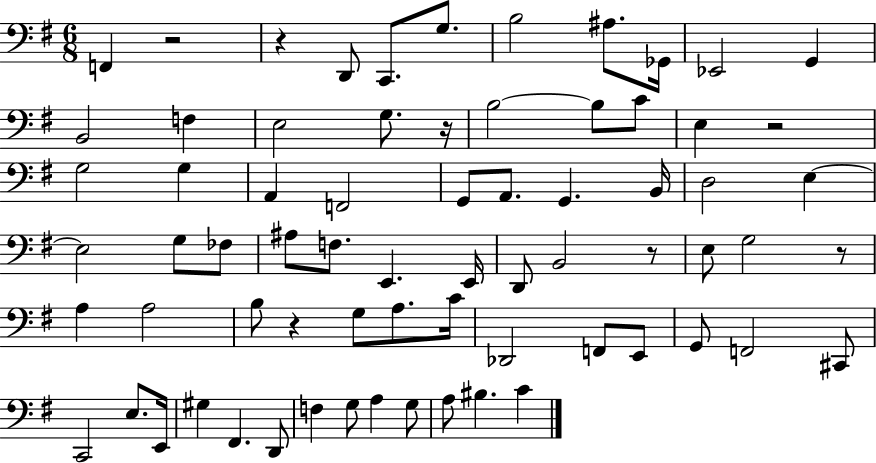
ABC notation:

X:1
T:
M:6/8
L:1/8
K:G clef=bass
=F,,2 z4 | z2 D,, C,,3/2 G,3/2 | B,4 ^A,3/2 _G,,/2 | _E,,4 G,,2 |
B,,4 =F,2 | E,4 G,3/2 z/2 | B,4- B, C | E,2 z4 |
G,4 G,2 | A,,2 =F,,4 | G,, A,,3/2 G,,3 B,,/2 | D,4 E,2- |
E,4 G, _F, | ^A, =F,3/2 E,,3 E,,/2 | D,, B,,4 z | E, G,4 z |
A,2 A,4 | B, z2 G, A,3/2 C/2 | _D,,4 =F,, E,, | G,, =F,,4 ^C,, |
C,,4 E,3/2 E,,/2 | ^G,2 F,,3 D,, | =F,2 G, A,2 G, | A, ^B,3 C2 |]